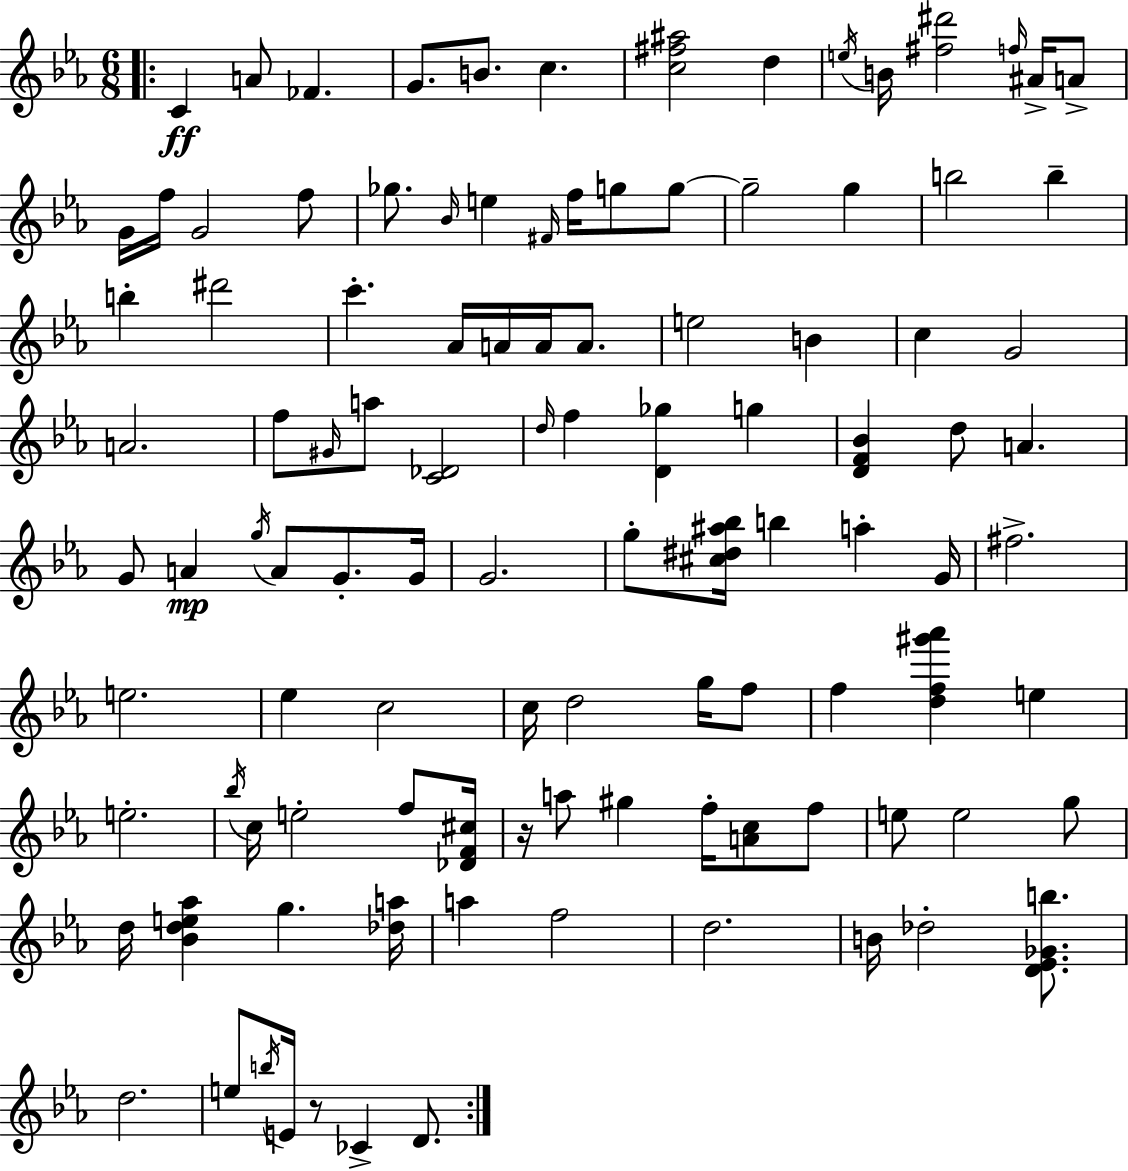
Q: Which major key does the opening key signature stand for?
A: Eb major